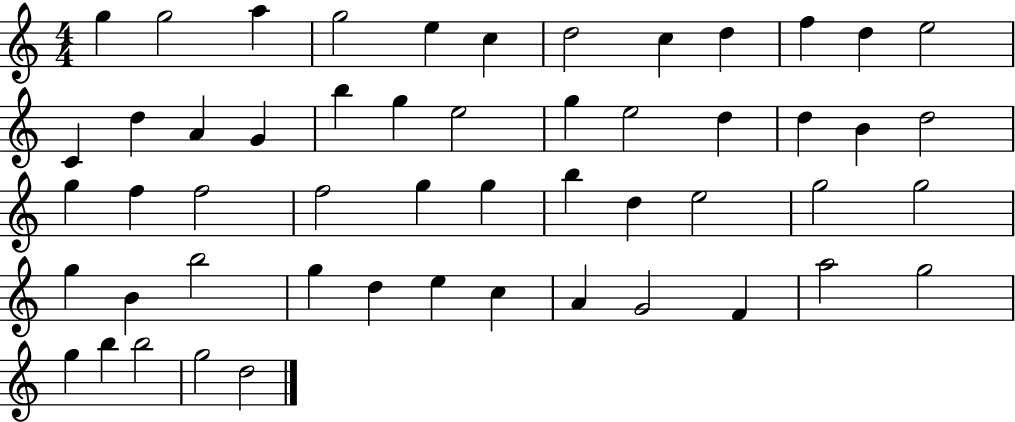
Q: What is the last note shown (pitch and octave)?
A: D5